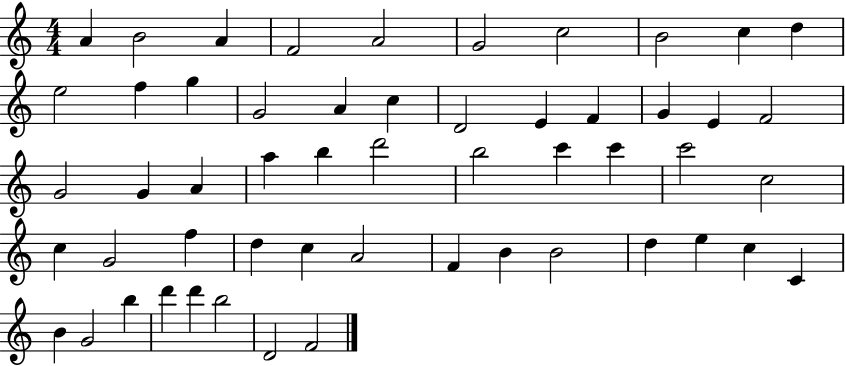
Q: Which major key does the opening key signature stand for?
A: C major